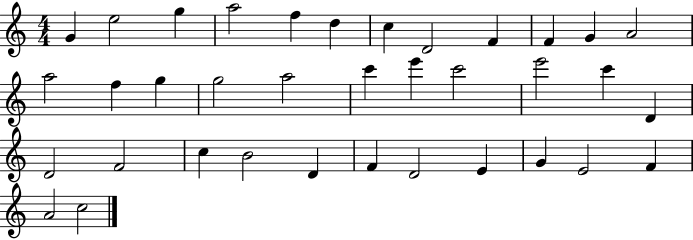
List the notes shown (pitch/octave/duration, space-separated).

G4/q E5/h G5/q A5/h F5/q D5/q C5/q D4/h F4/q F4/q G4/q A4/h A5/h F5/q G5/q G5/h A5/h C6/q E6/q C6/h E6/h C6/q D4/q D4/h F4/h C5/q B4/h D4/q F4/q D4/h E4/q G4/q E4/h F4/q A4/h C5/h